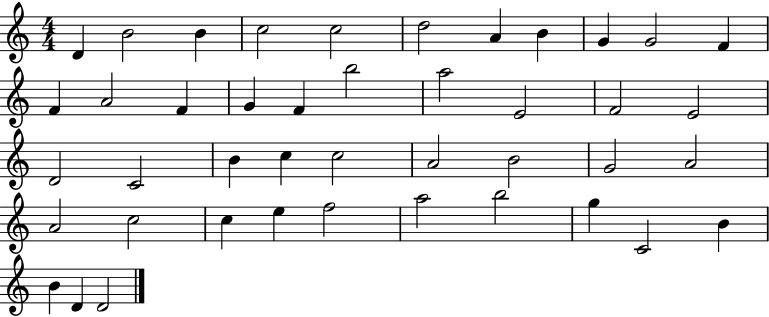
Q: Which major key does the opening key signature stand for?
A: C major